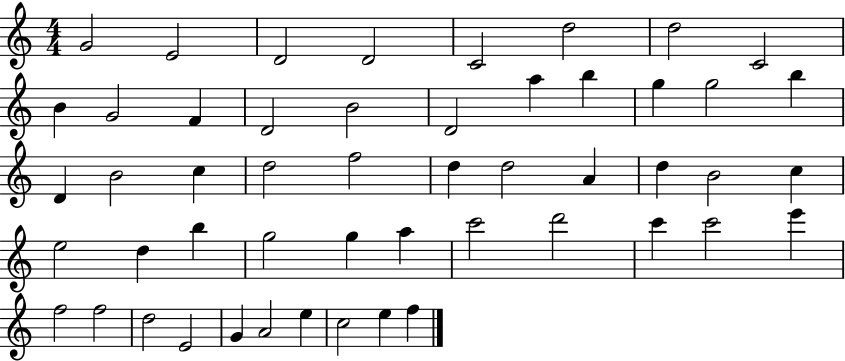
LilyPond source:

{
  \clef treble
  \numericTimeSignature
  \time 4/4
  \key c \major
  g'2 e'2 | d'2 d'2 | c'2 d''2 | d''2 c'2 | \break b'4 g'2 f'4 | d'2 b'2 | d'2 a''4 b''4 | g''4 g''2 b''4 | \break d'4 b'2 c''4 | d''2 f''2 | d''4 d''2 a'4 | d''4 b'2 c''4 | \break e''2 d''4 b''4 | g''2 g''4 a''4 | c'''2 d'''2 | c'''4 c'''2 e'''4 | \break f''2 f''2 | d''2 e'2 | g'4 a'2 e''4 | c''2 e''4 f''4 | \break \bar "|."
}